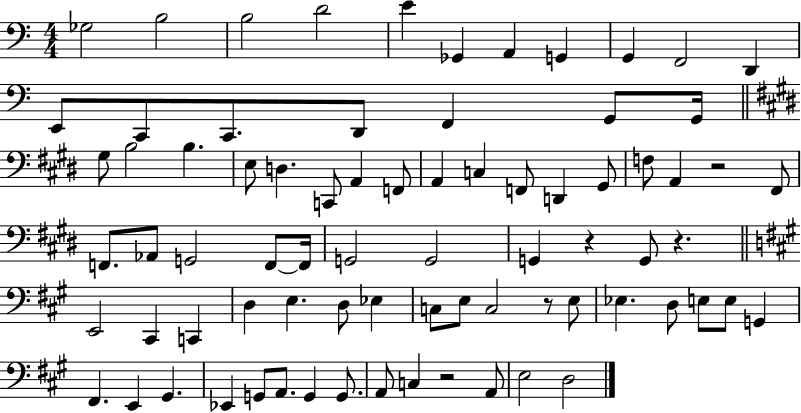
X:1
T:
M:4/4
L:1/8
K:C clef=bass
_G,4 B,4 | B,4 D4 | E2 _G,,2 A,,2 =G,,2 | G,,2 F,,4 D,,2 |
E,, C,, C,,3/2 D,, F,,2 G,, G,,/2 ||
K:E clef=bass
G, B,4 B,3 | E, =D,3 =C,, A,,2 =F,, | A,,2 =C,2 =F,, =D,,2 G,, | =F, A,,2 z4 ^F,, |
=F,,3/2 _A,, =G,,4 =F,,- =F,,/2 | =G,,4 =G,,4 | =G,,2 z2 =G,, z3 ||
K:A clef=bass
E,,4 C,,2 =C,,2 | D,2 E,3 D, _E,2 | =C, E, =C,4 z E, | _E,3 D, =E, =E, =G,,2 |
F,,3 E,,2 G,,3 | _E,,2 =G,, A,,3/2 =G,,2 =G,,3/2 | A,, =C,2 z4 A,, | E,4 D,4 |]